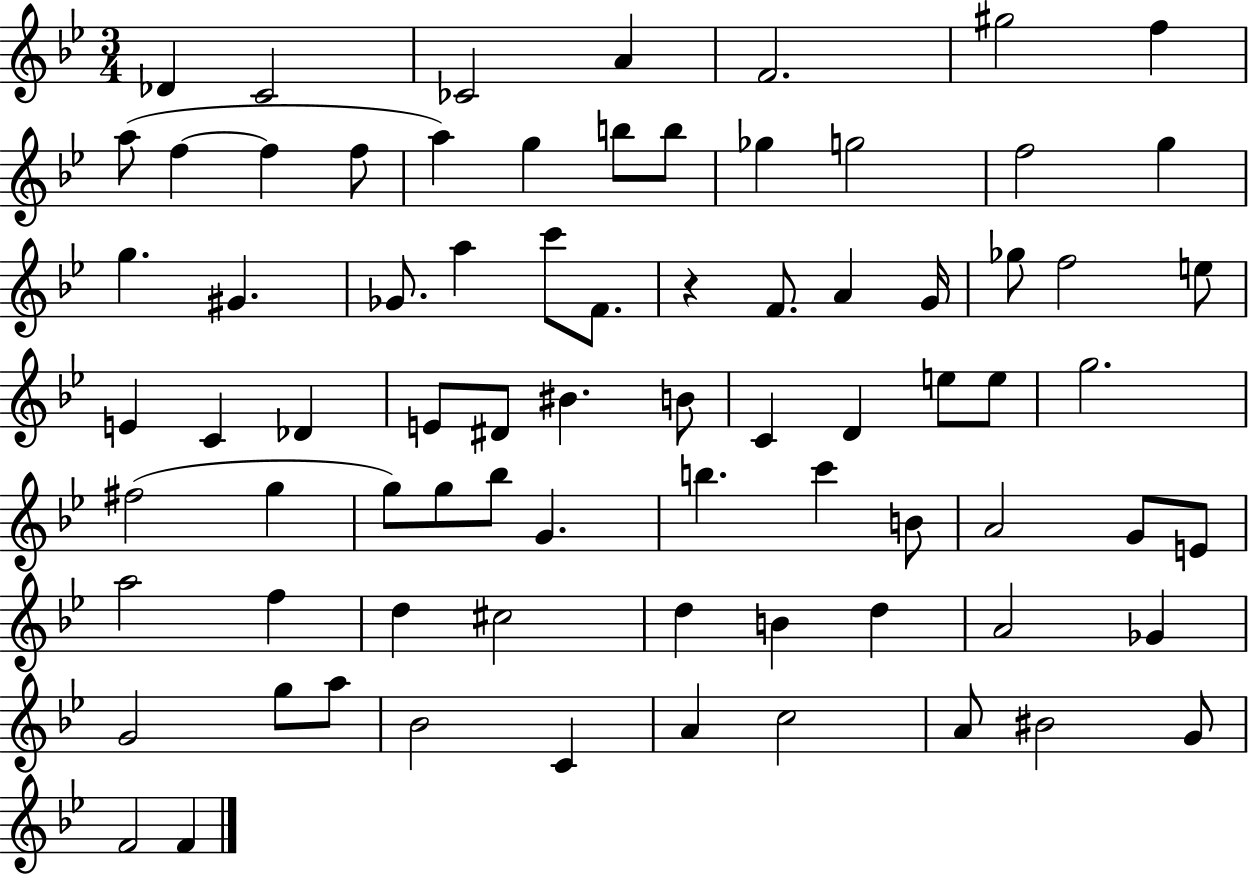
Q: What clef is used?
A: treble